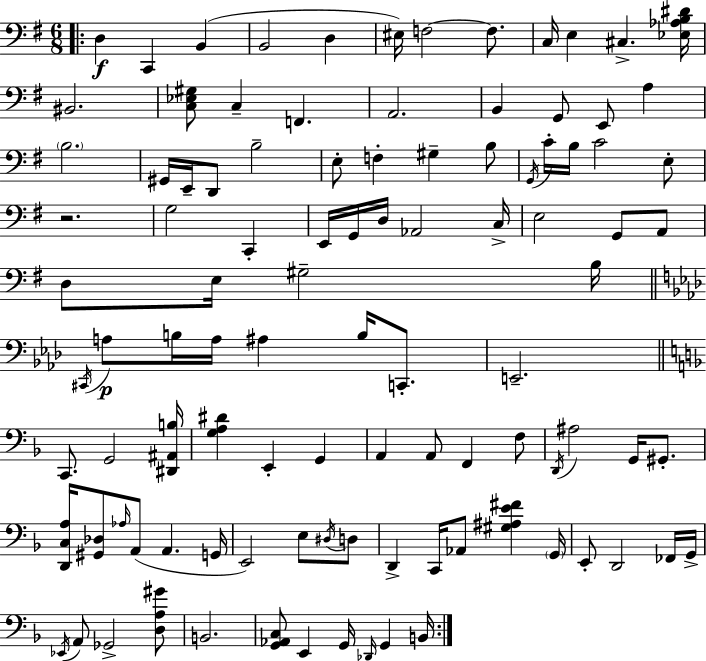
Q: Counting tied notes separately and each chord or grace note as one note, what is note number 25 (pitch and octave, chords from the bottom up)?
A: D2